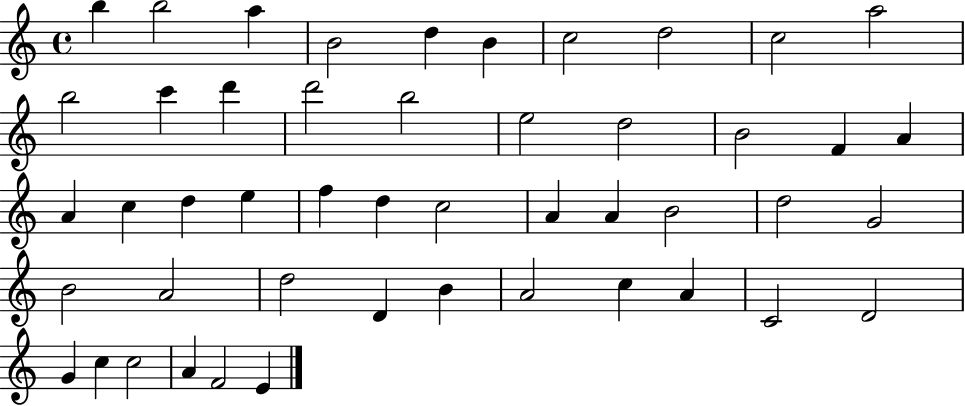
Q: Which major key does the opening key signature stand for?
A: C major